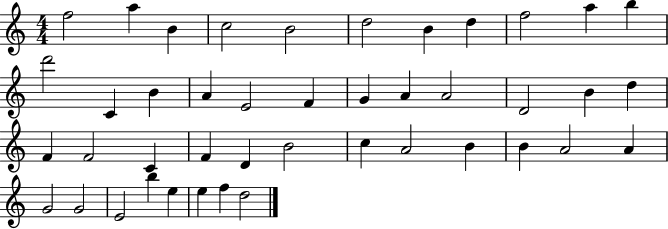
F5/h A5/q B4/q C5/h B4/h D5/h B4/q D5/q F5/h A5/q B5/q D6/h C4/q B4/q A4/q E4/h F4/q G4/q A4/q A4/h D4/h B4/q D5/q F4/q F4/h C4/q F4/q D4/q B4/h C5/q A4/h B4/q B4/q A4/h A4/q G4/h G4/h E4/h B5/q E5/q E5/q F5/q D5/h